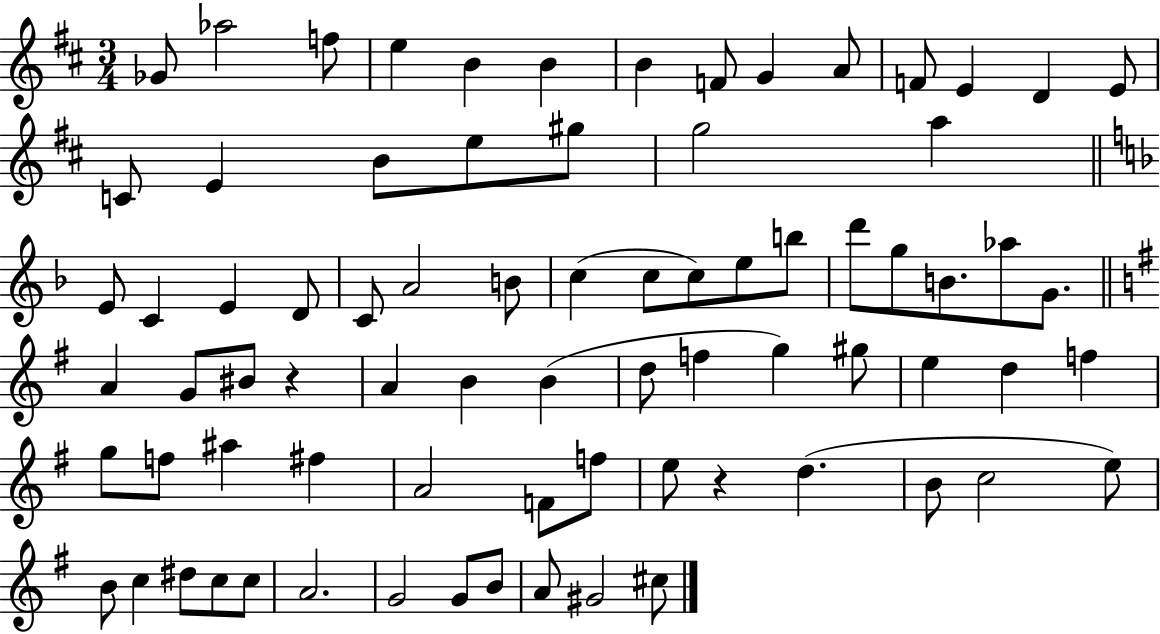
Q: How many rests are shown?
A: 2